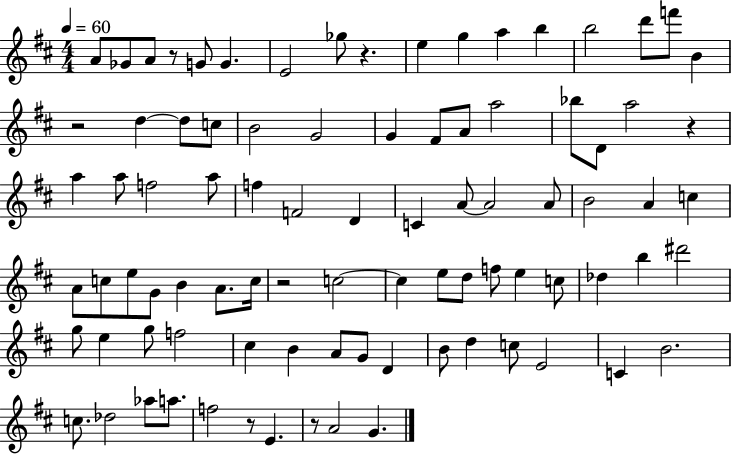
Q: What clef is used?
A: treble